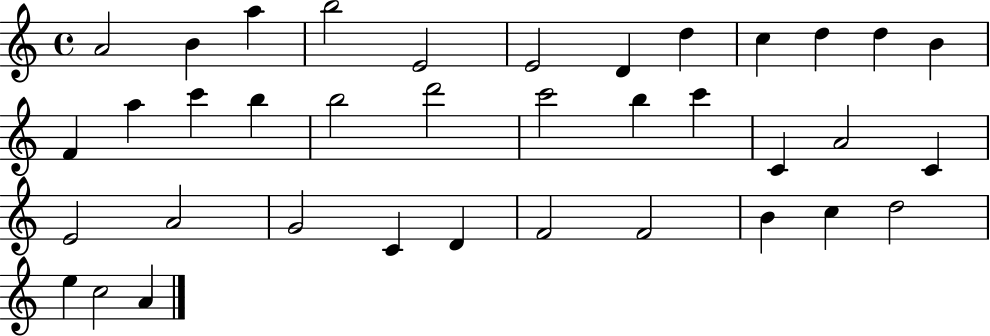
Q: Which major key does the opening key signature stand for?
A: C major